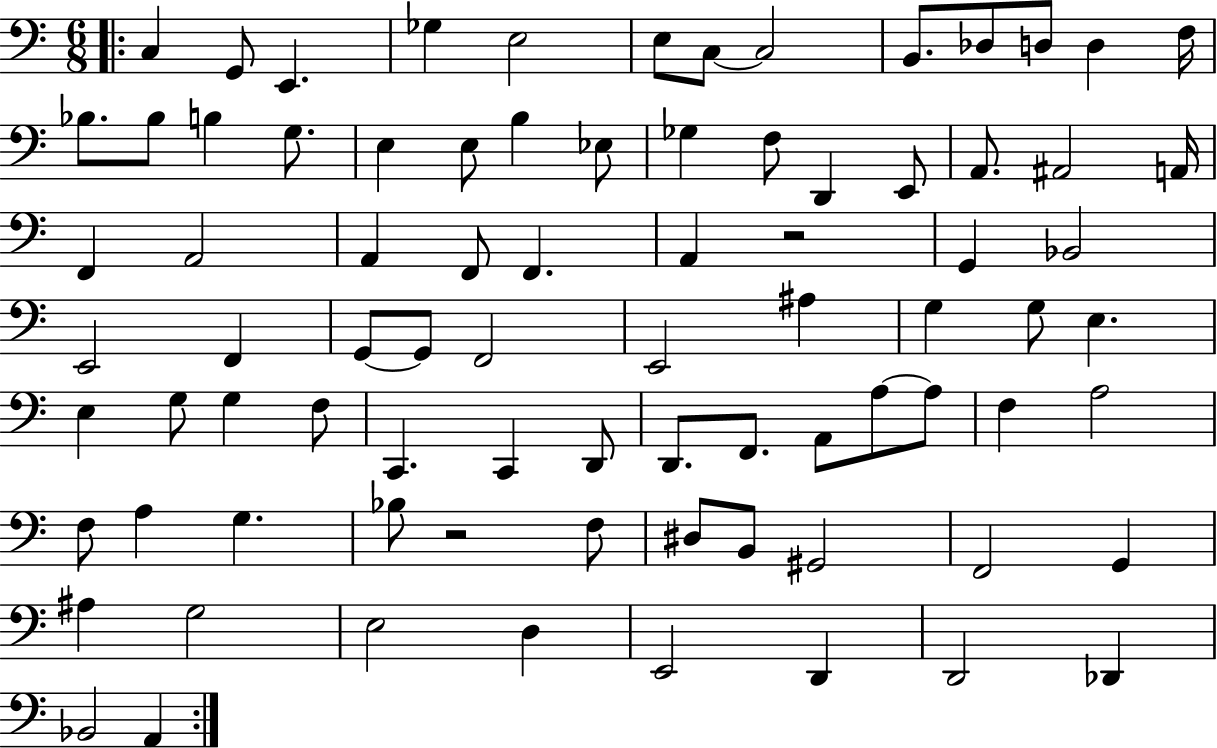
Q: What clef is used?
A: bass